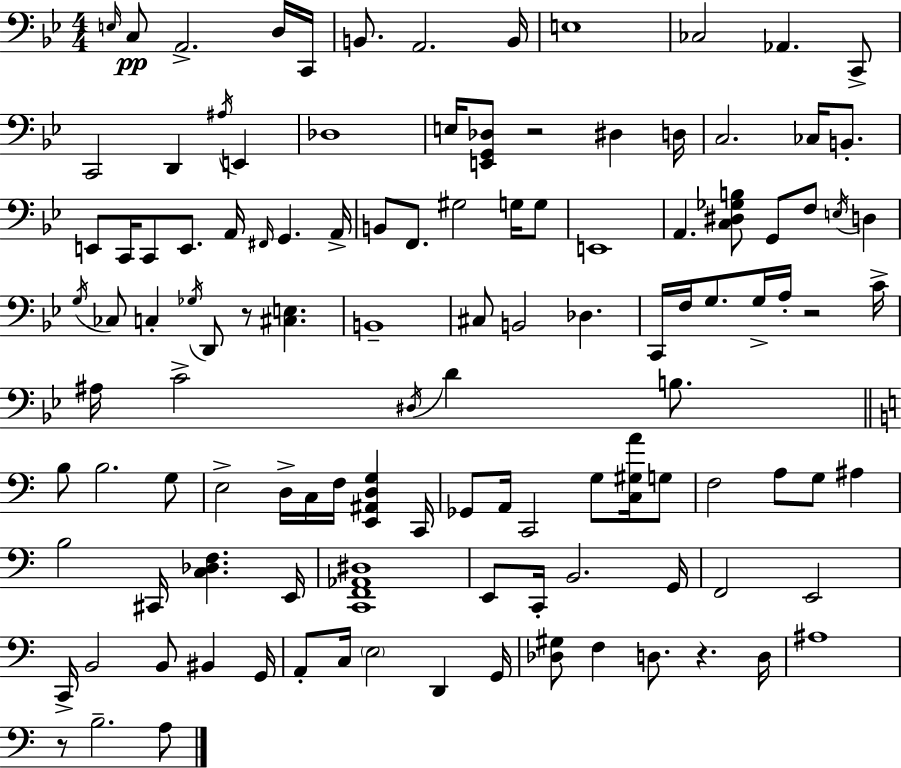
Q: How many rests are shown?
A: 5